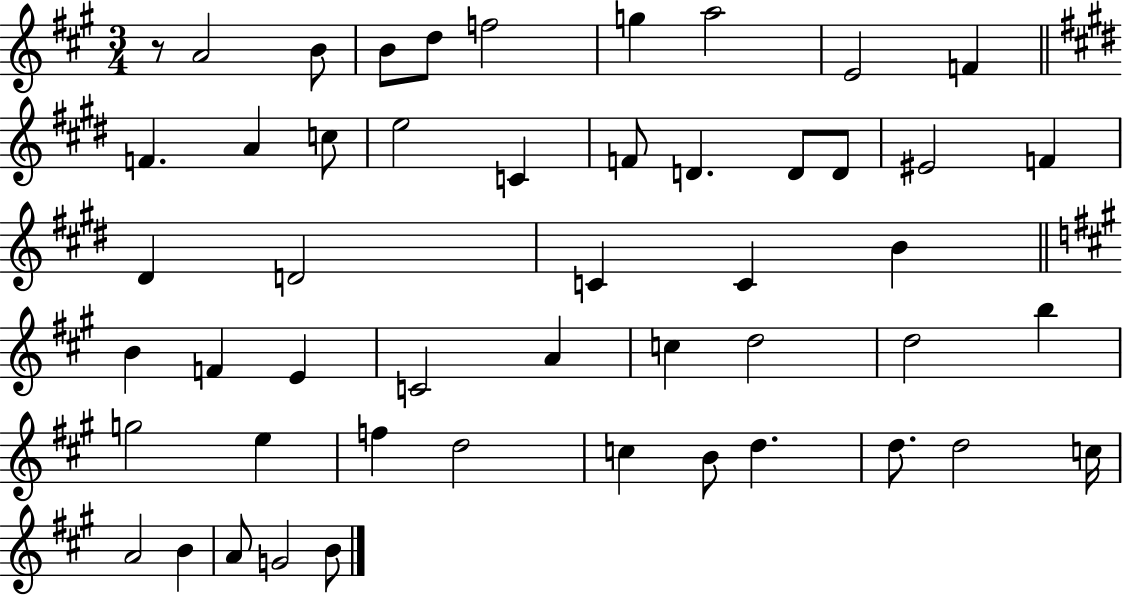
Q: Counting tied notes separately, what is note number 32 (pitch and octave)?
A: D5